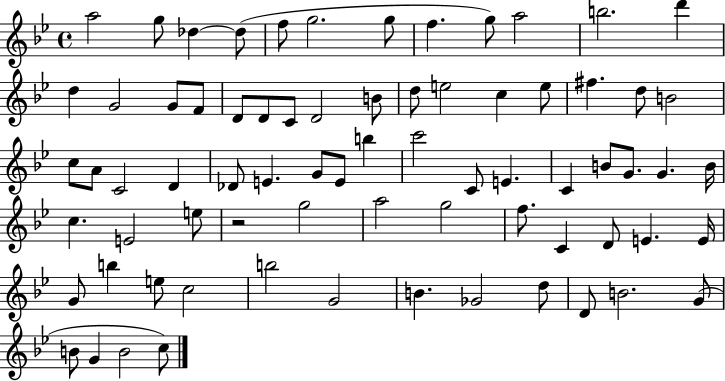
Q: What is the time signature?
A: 4/4